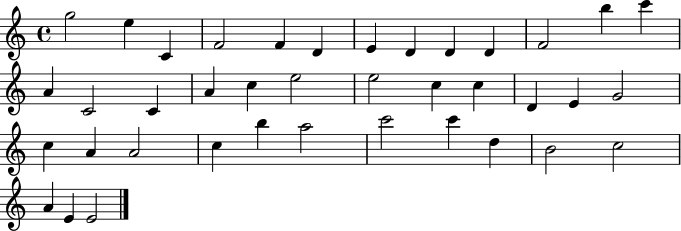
{
  \clef treble
  \time 4/4
  \defaultTimeSignature
  \key c \major
  g''2 e''4 c'4 | f'2 f'4 d'4 | e'4 d'4 d'4 d'4 | f'2 b''4 c'''4 | \break a'4 c'2 c'4 | a'4 c''4 e''2 | e''2 c''4 c''4 | d'4 e'4 g'2 | \break c''4 a'4 a'2 | c''4 b''4 a''2 | c'''2 c'''4 d''4 | b'2 c''2 | \break a'4 e'4 e'2 | \bar "|."
}